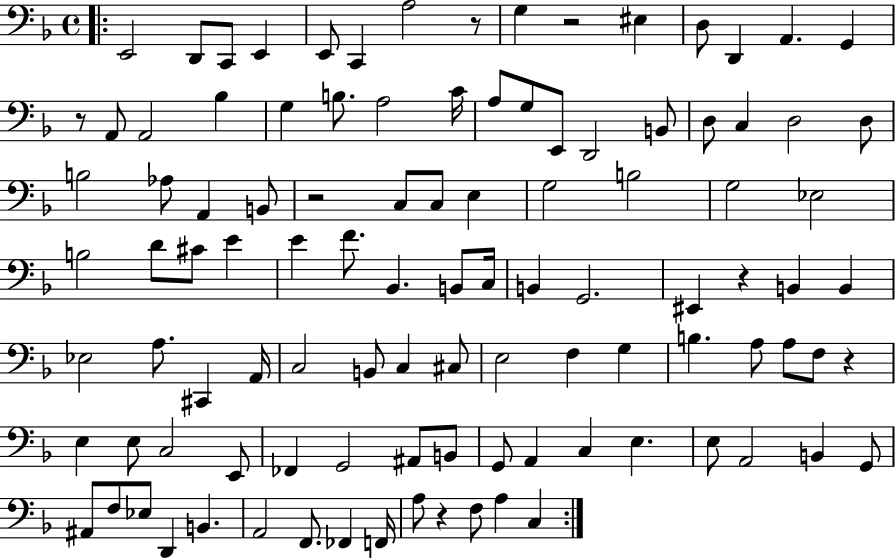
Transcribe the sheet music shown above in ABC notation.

X:1
T:
M:C
L:1/8
K:F clef=bass
|: E,,4 D,, C,, E,,2 | E,, C,,2 A,4 z | G,2 z4 ^E,2 | D, D,,2 A,,3 G,,2 |
z A,, A,,4 B,2 | G,2 =B,3/2 A,4 C/2 | A, G, E,, D,,4 =B,, | D, C,2 D,4 D, |
=B,4 _A, =A,,2 =B,, | z4 C, C, E,2 | G,4 =B,4 | G,4 _E,4 |
=B,4 D ^C E2 | E2 F3/2 B,,3 =B,, C,/2 | =B,,2 G,,6 | ^E,,2 z2 =B,,2 =B,,2 |
_E,4 A,3/2 ^C,,2 A,,/2 | C,4 =B,, C,2 ^C, | E,4 F,2 G,2 | =B,3 A, A, F, z2 |
E,2 E, C,4 E,, | _F,,2 G,,4 ^A,, =B,, | G,, A,,2 C,2 E,3 | E, A,,4 =B,,2 G,, |
^A,, F, _E, D,,2 =B,,3 | A,,4 F,,3/2 _F,,2 =F,,/2 | A, z2 F, A,2 C,2 :|